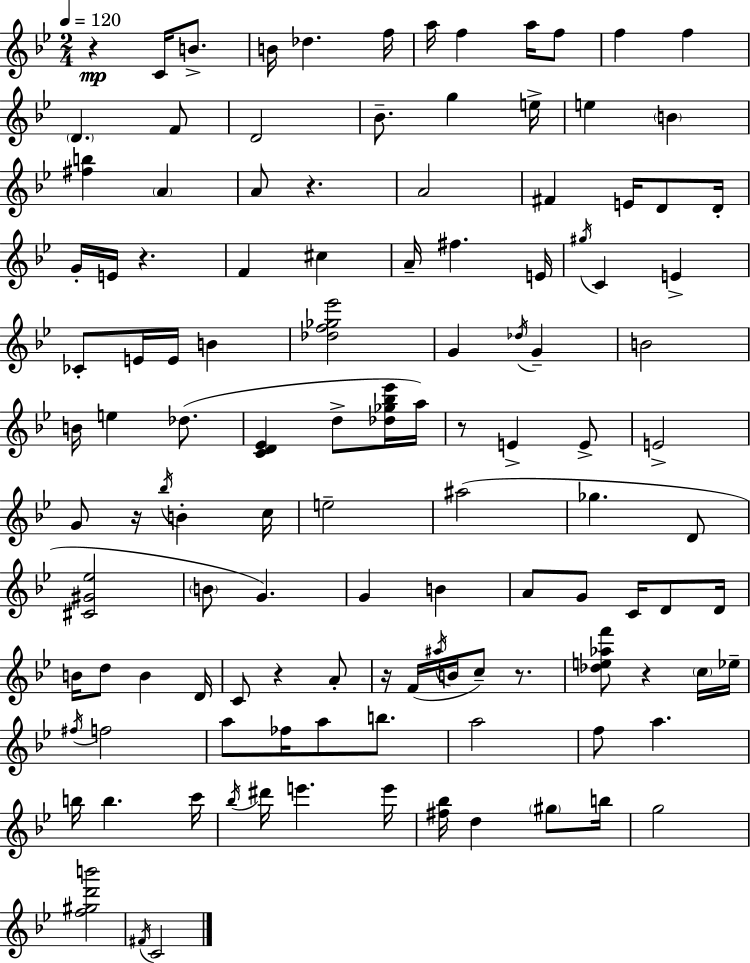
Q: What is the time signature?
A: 2/4